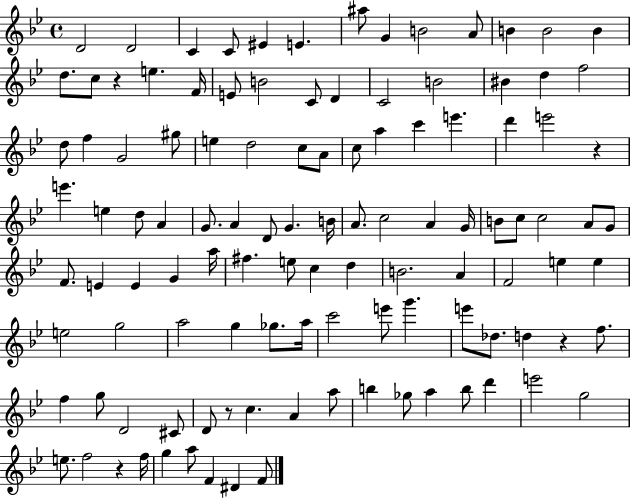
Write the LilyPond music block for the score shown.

{
  \clef treble
  \time 4/4
  \defaultTimeSignature
  \key bes \major
  d'2 d'2 | c'4 c'8 eis'4 e'4. | ais''8 g'4 b'2 a'8 | b'4 b'2 b'4 | \break d''8. c''8 r4 e''4. f'16 | e'8 b'2 c'8 d'4 | c'2 b'2 | bis'4 d''4 f''2 | \break d''8 f''4 g'2 gis''8 | e''4 d''2 c''8 a'8 | c''8 a''4 c'''4 e'''4. | d'''4 e'''2 r4 | \break e'''4. e''4 d''8 a'4 | g'8. a'4 d'8 g'4. b'16 | a'8. c''2 a'4 g'16 | b'8 c''8 c''2 a'8 g'8 | \break f'8. e'4 e'4 g'4 a''16 | fis''4. e''8 c''4 d''4 | b'2. a'4 | f'2 e''4 e''4 | \break e''2 g''2 | a''2 g''4 ges''8. a''16 | c'''2 e'''8 g'''4. | e'''8 des''8. d''4 r4 f''8. | \break f''4 g''8 d'2 cis'8 | d'8 r8 c''4. a'4 a''8 | b''4 ges''8 a''4 b''8 d'''4 | e'''2 g''2 | \break e''8. f''2 r4 f''16 | g''4 a''8 f'4 dis'4 f'8 | \bar "|."
}